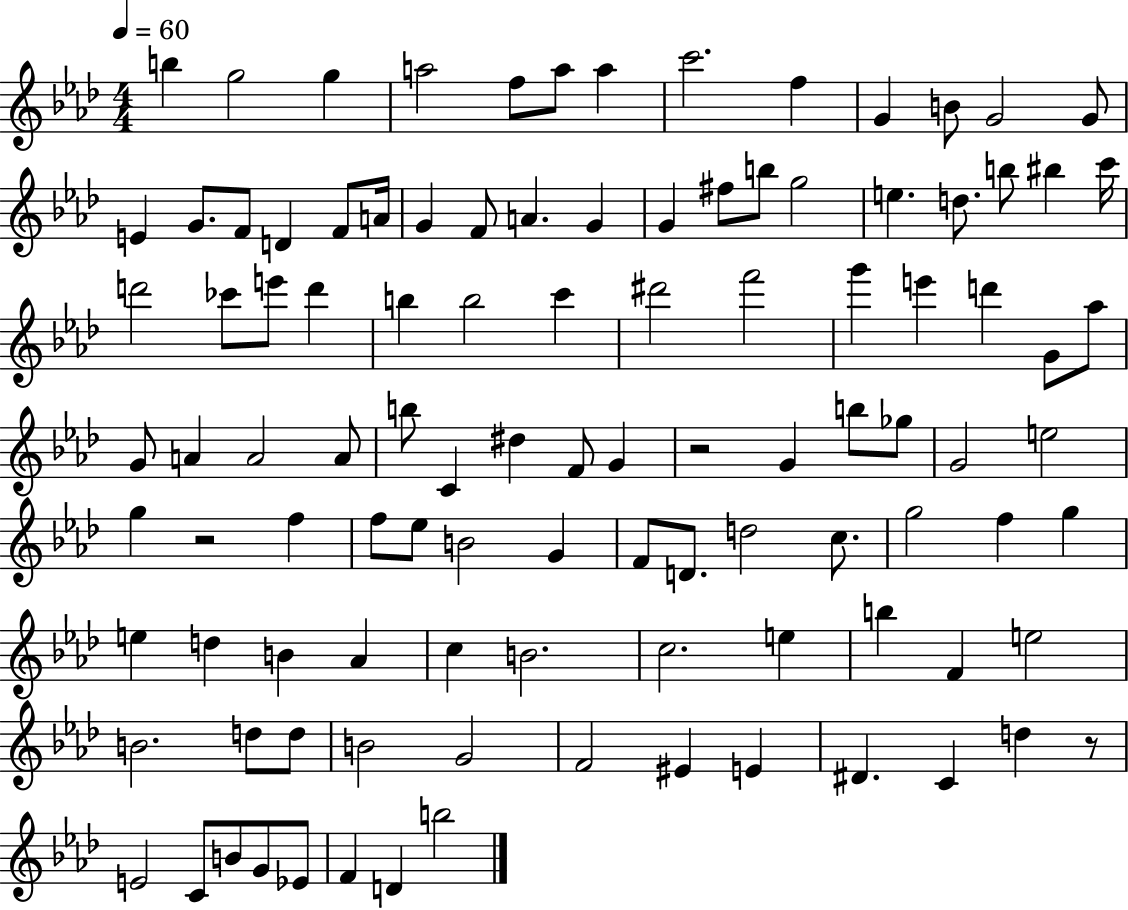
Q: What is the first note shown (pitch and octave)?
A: B5